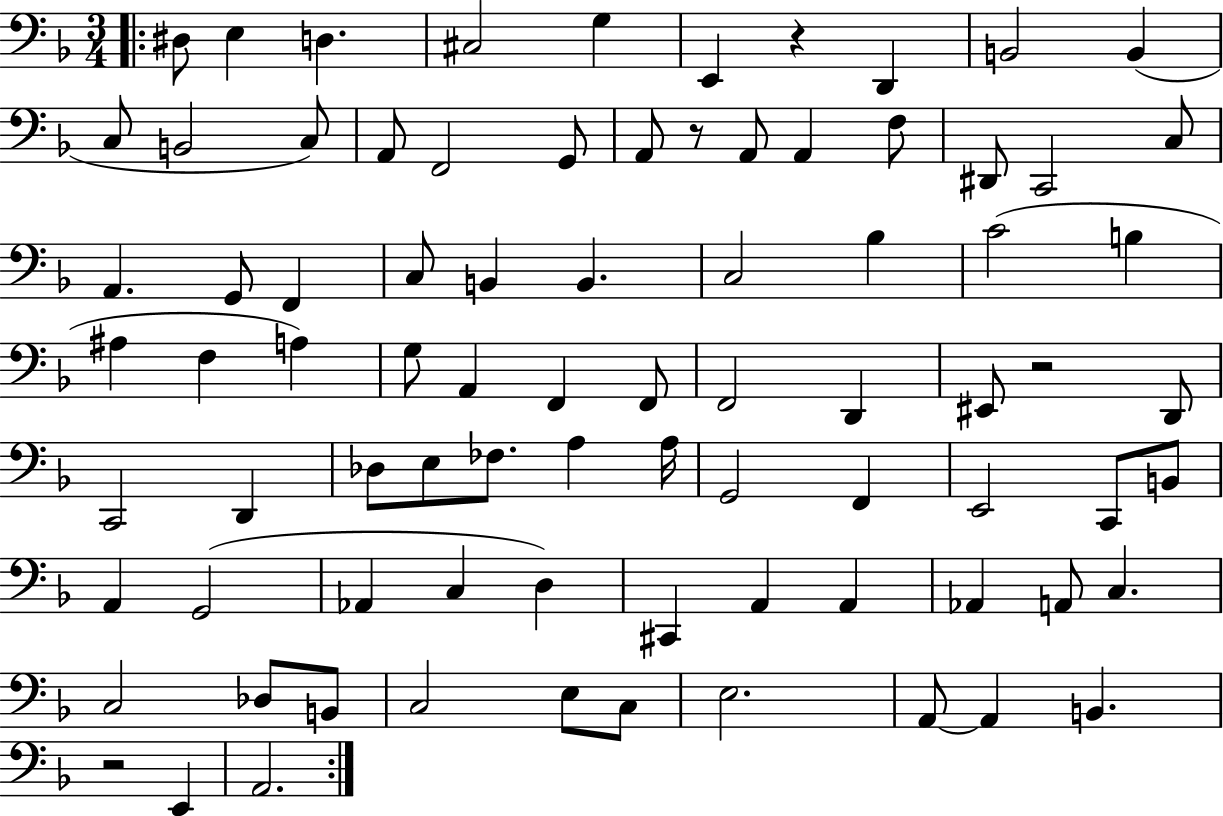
X:1
T:
M:3/4
L:1/8
K:F clef=bass
|: ^D, E,2 =D,3 | ^C,4 G,2 | E,,2 z2 D,,2 | =B,,4 (=B,,2 |
C, =B,,4 C,) | A,, F,,4 G,, | A,, z A,, A,,2 F, | ^D,, C,,4 C, |
A,,3 G,, F,,2 | C, =B,,2 =B,,3 | C,4 B,2 | (C4 =B,2 |
^A,2 F,2 =A,2) | G, A,,2 F,,2 F,, | F,,4 D,,2 | ^E,, z4 D,, |
C,,4 D,,2 | _D, E, _F,3/2 A,2 A,/2 | G,,4 F,,2 | E,,4 C,, =B,, |
A,,2 (G,,4 | _A,,2 C,2 D,2) | ^C,,2 A,,2 A,,2 | _A,,2 =A,, C,3 |
C,4 _D, =B,, | C,4 E, C, | E,6 | A,,- A,,2 =B,,3 |
z4 E,,2 | A,,6 :|